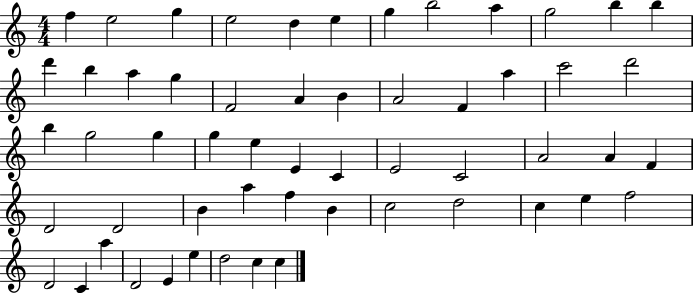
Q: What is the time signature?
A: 4/4